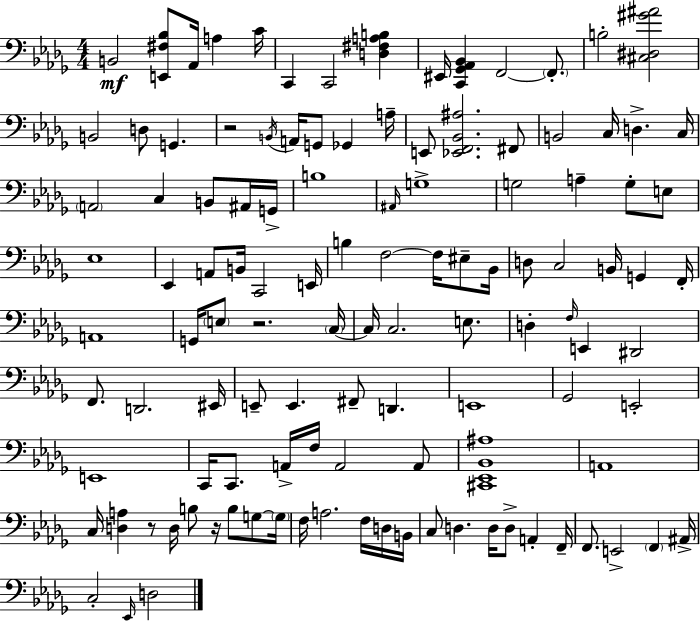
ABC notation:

X:1
T:
M:4/4
L:1/8
K:Bbm clef=bass
!mf!=B,,4 [=E,,^F,_B,] A,,/2 =A,2 C/2 | C,,2 C,,4 [=D,^F,=A,=B,]2 | ^E,,/2 [C,,G,,A,,B,,]2 F,,4- .F,,3/2 | .=B,4 [^C,^D,^G^A]4 |
=B,,4 =D, =G,,3 | z4 {/=B,,/2} =A,,/2 =G,, _G,,2 !tenuto!=A,/2 | =E,, [_E,,F,,B,,^A,]6 ^F,, | =B,,4 C,/2 !accent!=D,3 C,/2 |
=A,,4 C,2 =B,, ^A,,/2 !accent!=G,,/2 | =B,8 | {^A,,/2} !accent!=G,8 | =G,4 !tenuto!=A,2 .=G, =E, |
E,8 | E,,2 =A,, =B,,/2 C,,4 =E,,/2 | =B,2 F,4- F,/2 !tenuto!^E, _B,,/2 | =D, C,4 =B,,/2 =G,,2 .F,,/2 |
=A,,8 | =G,,/2 =E, z6 C,/2- | C,/2 C,6 =E,3/2 | .=D,2 {F,/2} =E,,2 ^D,,4 |
F,,3/2 =D,,6 ^E,,/2 | !tenuto!=E,, =E,,3 !tenuto!^F,, =D,,3 | =E,,8 | G,,4 .=E,,4 |
=E,,8 | C,,/2 C,,3/2 !accent!=A,,/2 F,/2 =A,,4 =A,, | [^C,,E,,B,,^A,]8 | =A,,8 |
C,/2 [=D,=A,]2 z =D,/2 =B, z/2 =B, =G,- =G,/2 | F,/2 =A,6 F,/2 =D,/2 =B,,/2 | C, =D,3 =D,/2 !accent!=D, .=A,,2 !tenuto!F,,/2 | F,,3/2 !accent!=E,,4 F,,2 !accent!^A,,/2 |
.C,4 {E,,/2} =D,4 |]